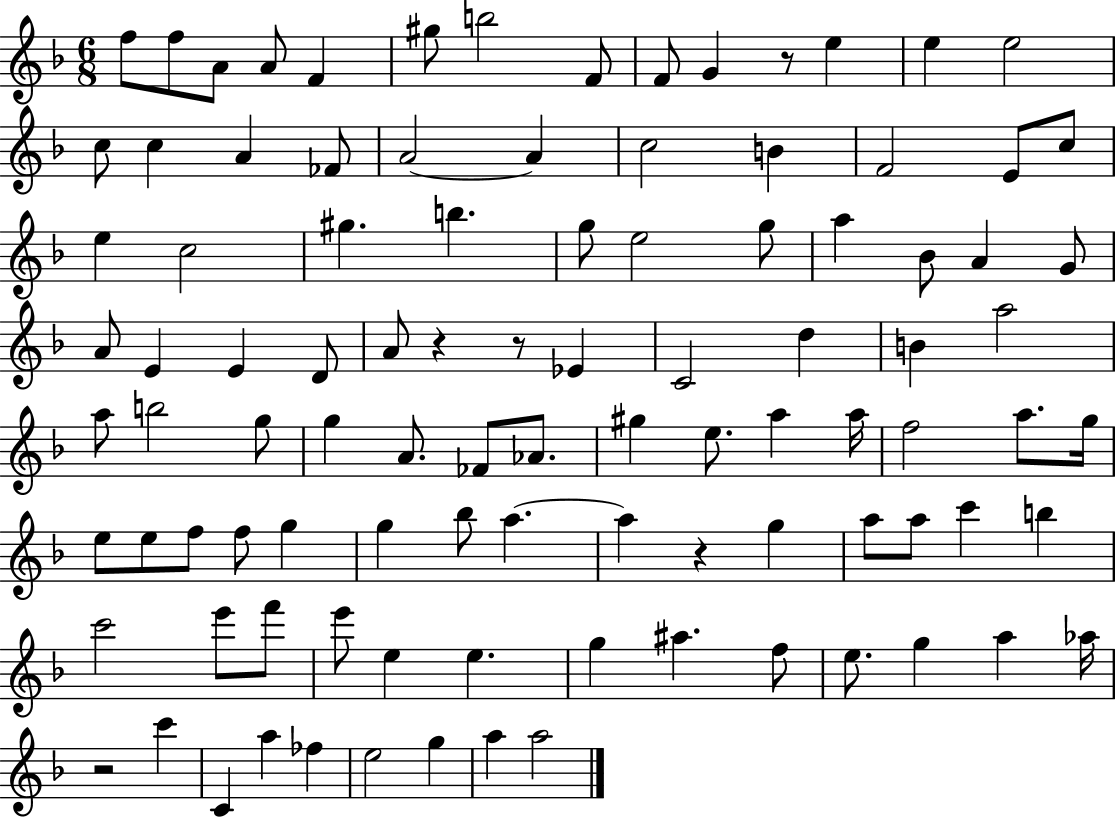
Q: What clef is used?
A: treble